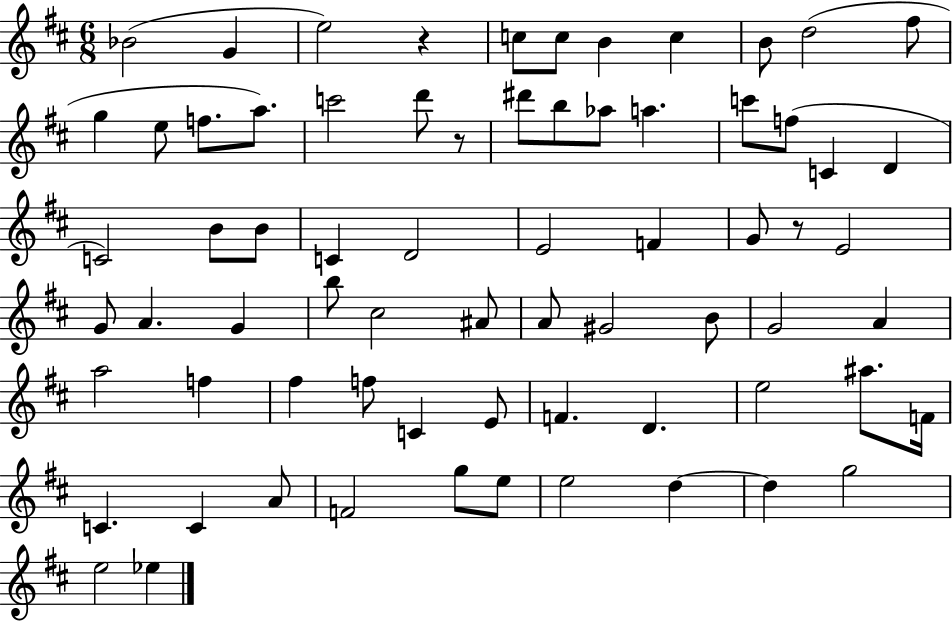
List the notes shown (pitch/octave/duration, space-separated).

Bb4/h G4/q E5/h R/q C5/e C5/e B4/q C5/q B4/e D5/h F#5/e G5/q E5/e F5/e. A5/e. C6/h D6/e R/e D#6/e B5/e Ab5/e A5/q. C6/e F5/e C4/q D4/q C4/h B4/e B4/e C4/q D4/h E4/h F4/q G4/e R/e E4/h G4/e A4/q. G4/q B5/e C#5/h A#4/e A4/e G#4/h B4/e G4/h A4/q A5/h F5/q F#5/q F5/e C4/q E4/e F4/q. D4/q. E5/h A#5/e. F4/s C4/q. C4/q A4/e F4/h G5/e E5/e E5/h D5/q D5/q G5/h E5/h Eb5/q